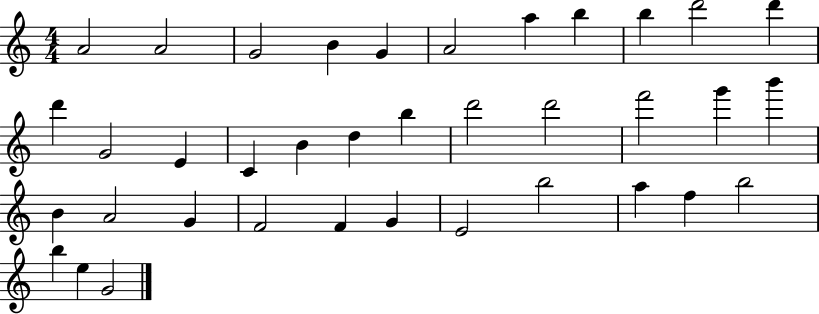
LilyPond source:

{
  \clef treble
  \numericTimeSignature
  \time 4/4
  \key c \major
  a'2 a'2 | g'2 b'4 g'4 | a'2 a''4 b''4 | b''4 d'''2 d'''4 | \break d'''4 g'2 e'4 | c'4 b'4 d''4 b''4 | d'''2 d'''2 | f'''2 g'''4 b'''4 | \break b'4 a'2 g'4 | f'2 f'4 g'4 | e'2 b''2 | a''4 f''4 b''2 | \break b''4 e''4 g'2 | \bar "|."
}